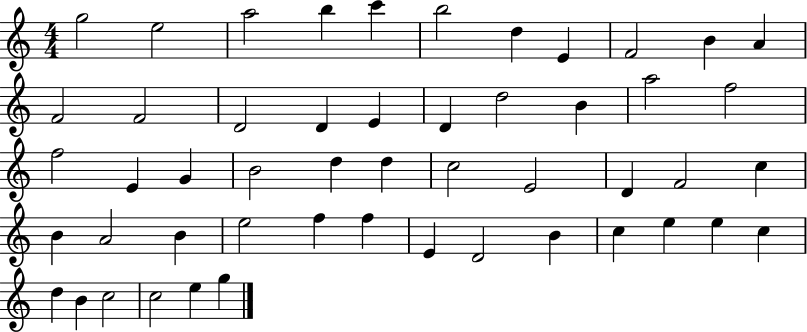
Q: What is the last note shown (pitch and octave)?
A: G5